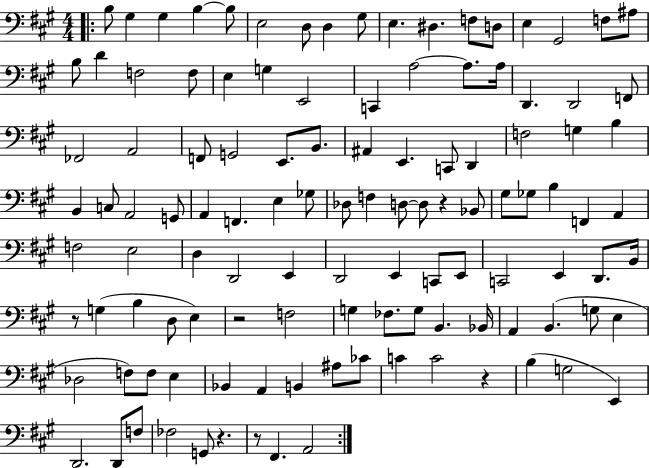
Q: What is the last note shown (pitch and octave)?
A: A2